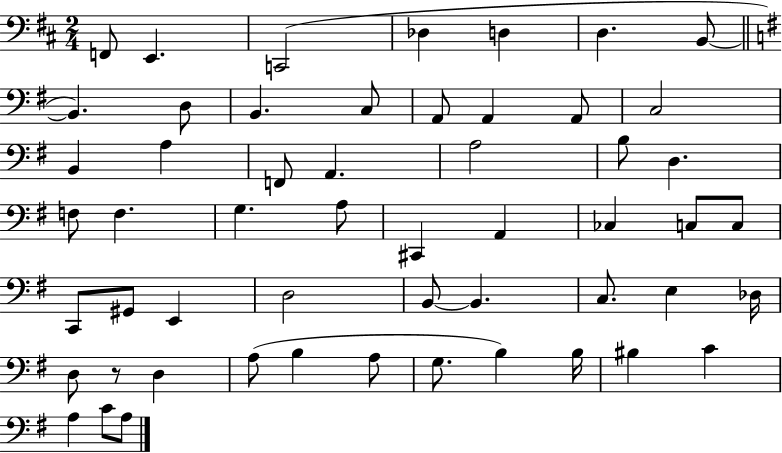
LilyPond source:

{
  \clef bass
  \numericTimeSignature
  \time 2/4
  \key d \major
  f,8 e,4. | c,2( | des4 d4 | d4. b,8~ | \break \bar "||" \break \key g \major b,4.) d8 | b,4. c8 | a,8 a,4 a,8 | c2 | \break b,4 a4 | f,8 a,4. | a2 | b8 d4. | \break f8 f4. | g4. a8 | cis,4 a,4 | ces4 c8 c8 | \break c,8 gis,8 e,4 | d2 | b,8~ b,4. | c8. e4 des16 | \break d8 r8 d4 | a8( b4 a8 | g8. b4) b16 | bis4 c'4 | \break a4 c'8 a8 | \bar "|."
}